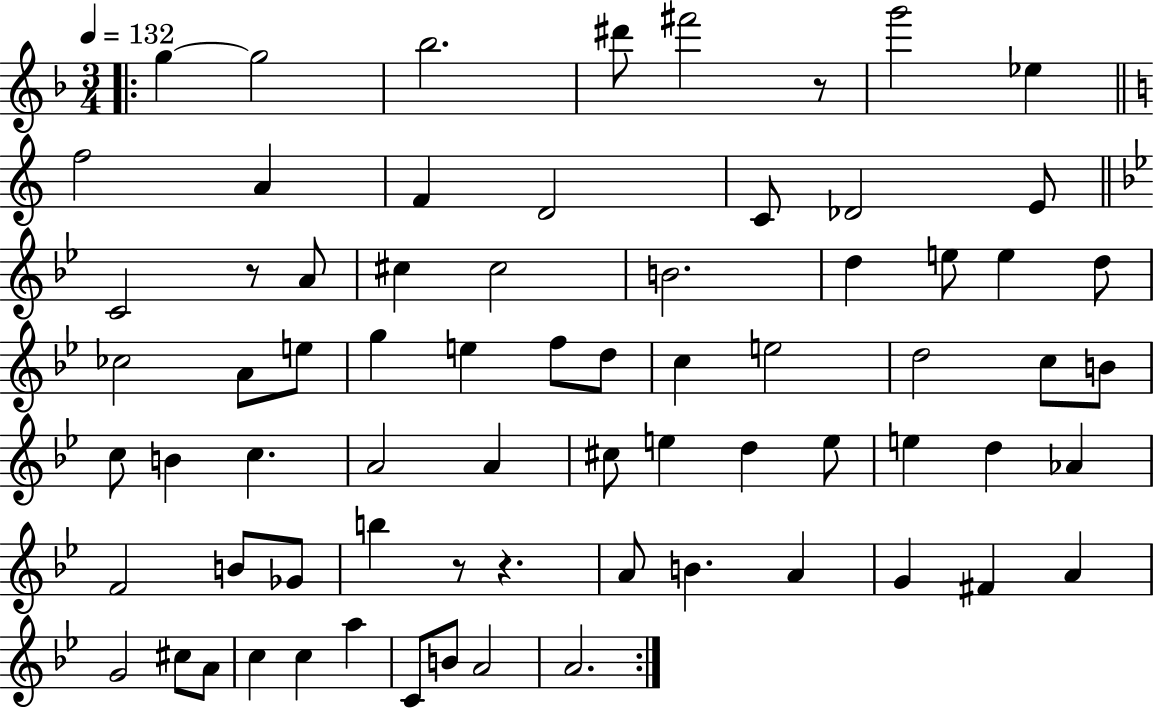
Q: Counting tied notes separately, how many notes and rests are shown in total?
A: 71